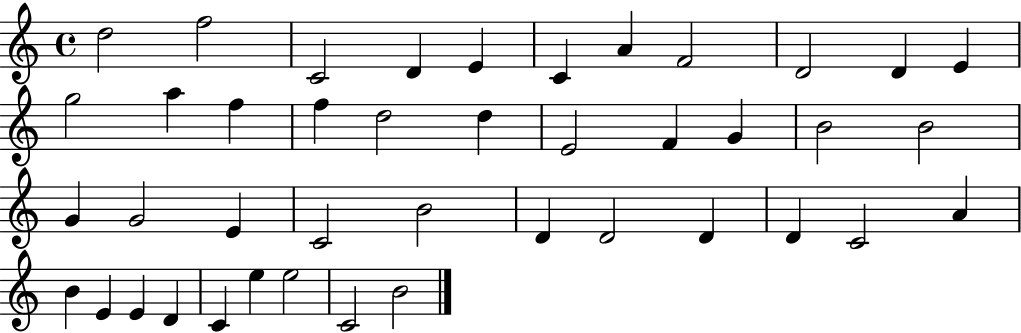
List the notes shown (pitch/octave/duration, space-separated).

D5/h F5/h C4/h D4/q E4/q C4/q A4/q F4/h D4/h D4/q E4/q G5/h A5/q F5/q F5/q D5/h D5/q E4/h F4/q G4/q B4/h B4/h G4/q G4/h E4/q C4/h B4/h D4/q D4/h D4/q D4/q C4/h A4/q B4/q E4/q E4/q D4/q C4/q E5/q E5/h C4/h B4/h